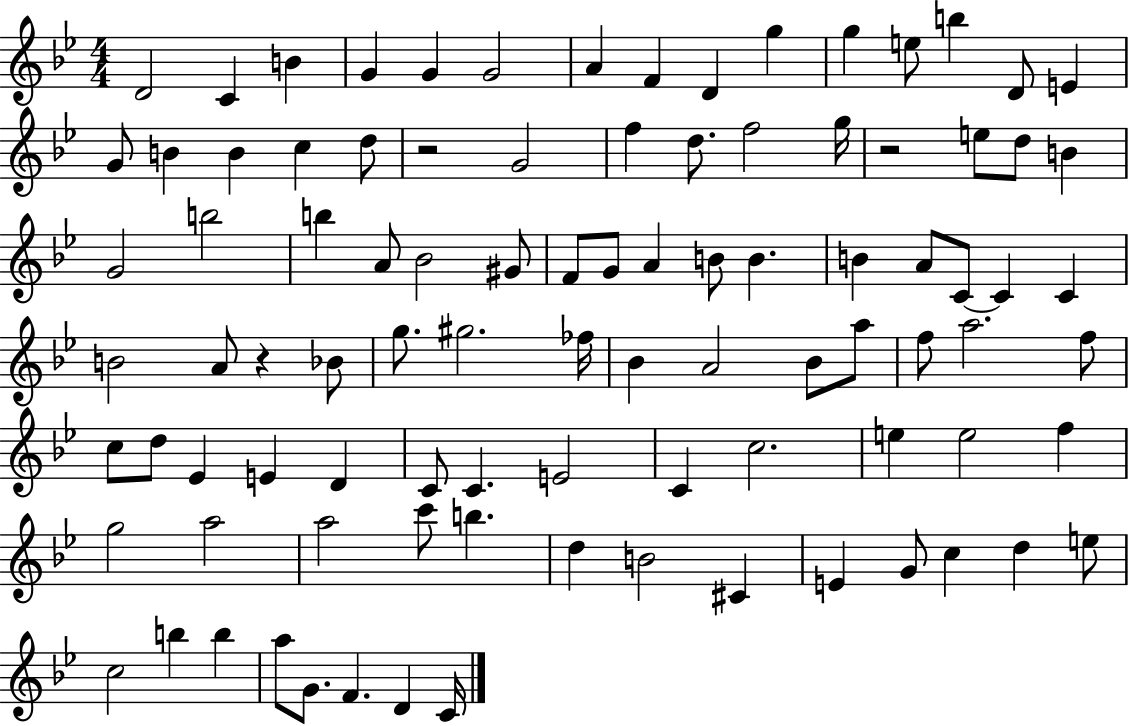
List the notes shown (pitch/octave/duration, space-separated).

D4/h C4/q B4/q G4/q G4/q G4/h A4/q F4/q D4/q G5/q G5/q E5/e B5/q D4/e E4/q G4/e B4/q B4/q C5/q D5/e R/h G4/h F5/q D5/e. F5/h G5/s R/h E5/e D5/e B4/q G4/h B5/h B5/q A4/e Bb4/h G#4/e F4/e G4/e A4/q B4/e B4/q. B4/q A4/e C4/e C4/q C4/q B4/h A4/e R/q Bb4/e G5/e. G#5/h. Fb5/s Bb4/q A4/h Bb4/e A5/e F5/e A5/h. F5/e C5/e D5/e Eb4/q E4/q D4/q C4/e C4/q. E4/h C4/q C5/h. E5/q E5/h F5/q G5/h A5/h A5/h C6/e B5/q. D5/q B4/h C#4/q E4/q G4/e C5/q D5/q E5/e C5/h B5/q B5/q A5/e G4/e. F4/q. D4/q C4/s